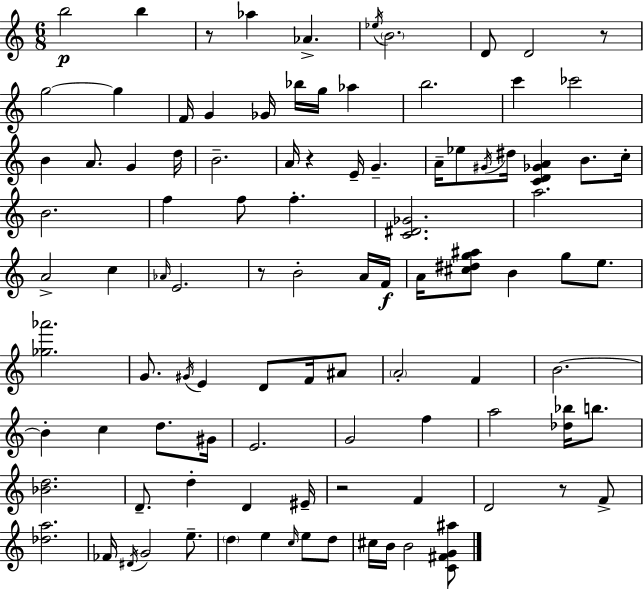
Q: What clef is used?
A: treble